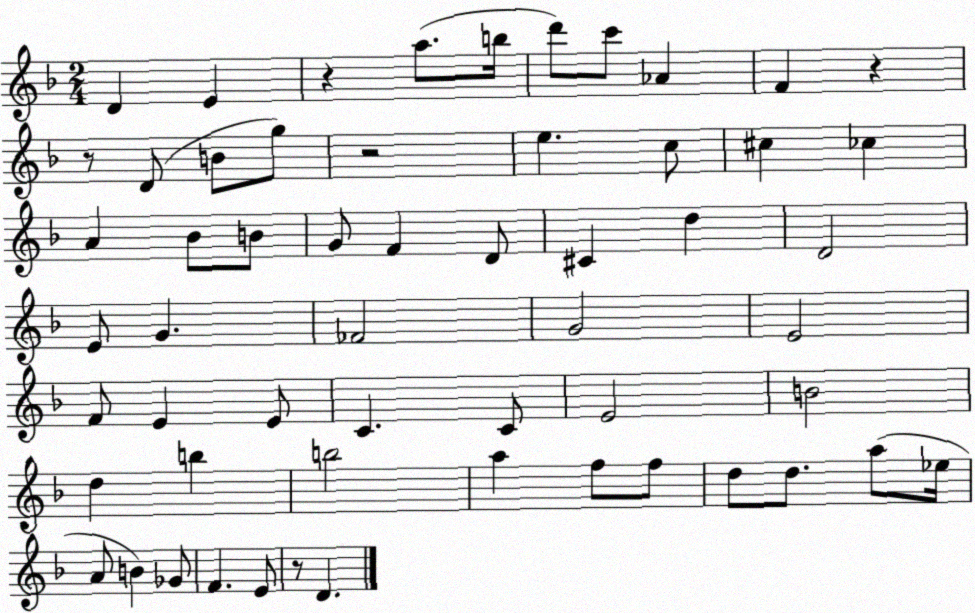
X:1
T:
M:2/4
L:1/8
K:F
D2 E2 | z2 (a3/2 =b/2 | d') c' _A2 | F2 z2 |
z (D =B g) | z4 | e3 c | ^c2 _c2 |
A2 B =B | G F2 D | ^C2 d2 | D4 |
E G3 | _F4 | G4 | E4 |
F E2 E | C3 C | E4 | =B4 |
d2 =b2 | =b4 | a2 f f | d d3/2 (a _e/2 |
A =B2) _G | F3 E | z D3 |]